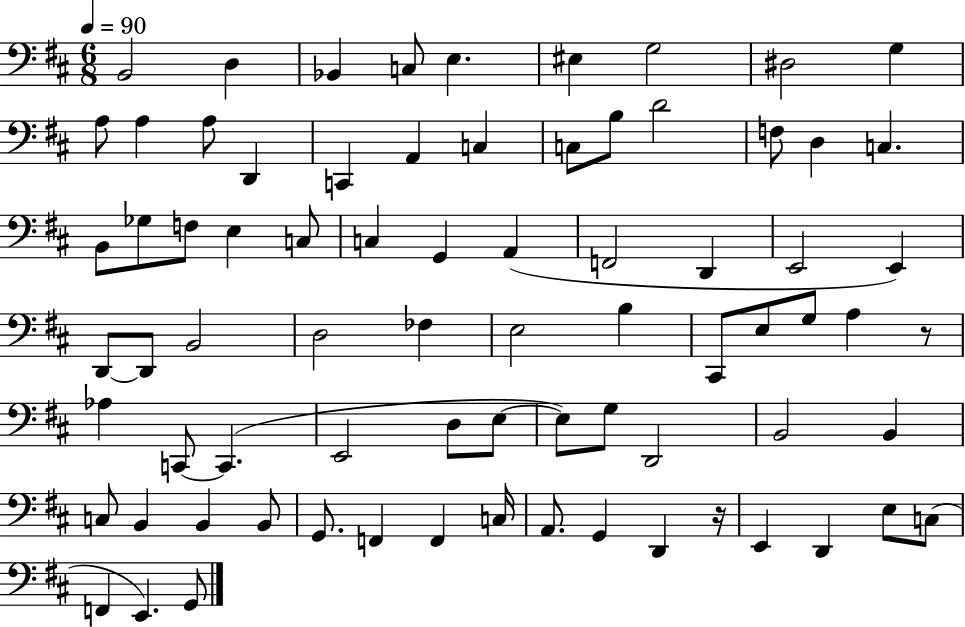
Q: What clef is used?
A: bass